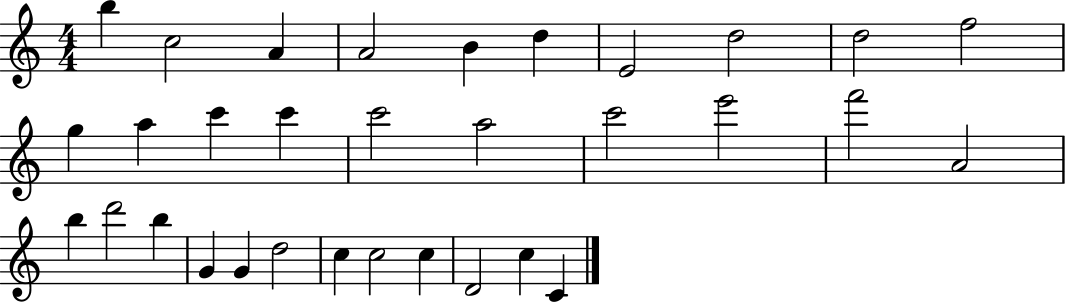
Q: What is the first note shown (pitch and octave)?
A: B5